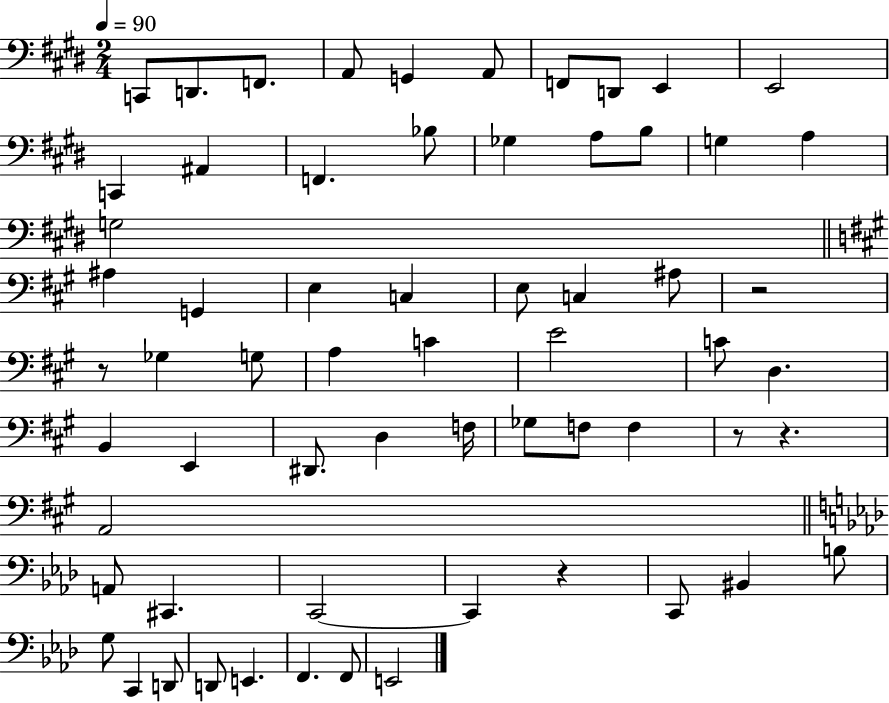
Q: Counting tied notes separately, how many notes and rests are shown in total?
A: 63